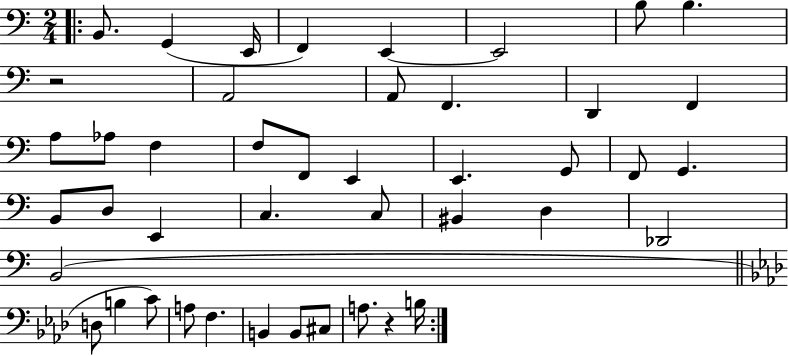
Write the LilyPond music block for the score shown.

{
  \clef bass
  \numericTimeSignature
  \time 2/4
  \key c \major
  \repeat volta 2 { \bar ".|:" b,8. g,4( e,16 | f,4) e,4~ | e,2 | b8 b4. | \break r2 | a,2 | a,8 f,4. | d,4 f,4 | \break a8 aes8 f4 | f8 f,8 e,4 | e,4. g,8 | f,8 g,4. | \break b,8 d8 e,4 | c4. c8 | bis,4 d4 | des,2 | \break b,2( | \bar "||" \break \key aes \major d8 b4 c'8) | a8 f4. | b,4 b,8 cis8 | a8. r4 b16 | \break }
}